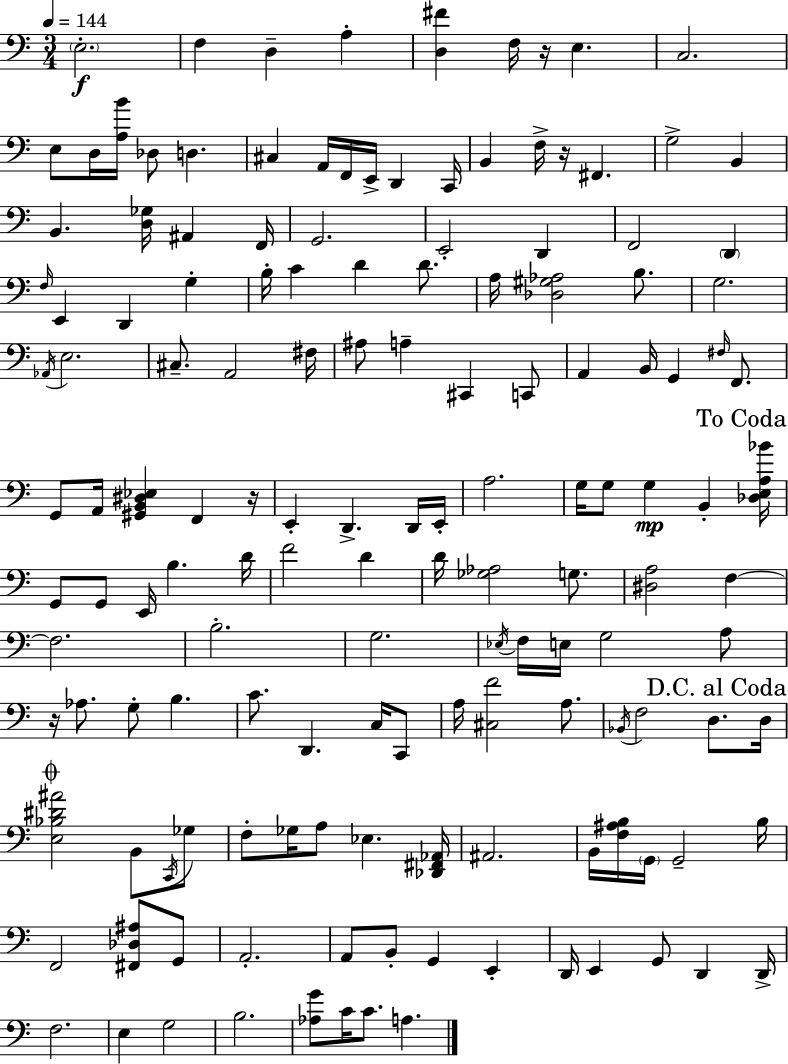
E3/h. F3/q D3/q A3/q [D3,F#4]/q F3/s R/s E3/q. C3/h. E3/e D3/s [A3,B4]/s Db3/e D3/q. C#3/q A2/s F2/s E2/s D2/q C2/s B2/q F3/s R/s F#2/q. G3/h B2/q B2/q. [D3,Gb3]/s A#2/q F2/s G2/h. E2/h D2/q F2/h D2/q {F3/s} E2/q D2/q G3/q B3/s C4/q D4/q D4/e. A3/s [Db3,G#3,Ab3]/h B3/e. G3/h. {Ab2/s} E3/h. C#3/e. A2/h F#3/s A#3/e A3/q C#2/q C2/e A2/q B2/s G2/q {F#3/s} F2/e. G2/e A2/s [G#2,B2,D#3,Eb3]/q F2/q R/s E2/q D2/q. D2/s E2/s A3/h. G3/s G3/e G3/q B2/q [Db3,E3,A3,Bb4]/s G2/e G2/e E2/s B3/q. D4/s F4/h D4/q D4/s [Gb3,Ab3]/h G3/e. [D#3,A3]/h F3/q F3/h. B3/h. G3/h. {Eb3/s} F3/s E3/s G3/h A3/e R/s Ab3/e. G3/e B3/q. C4/e. D2/q. C3/s C2/e A3/s [C#3,F4]/h A3/e. {Bb2/s} F3/h D3/e. D3/s [E3,Bb3,D#4,A#4]/h B2/e {C2/s} Gb3/e F3/e Gb3/s A3/e Eb3/q. [Db2,F#2,Ab2]/s A#2/h. B2/s [F3,A#3,B3]/s G2/s G2/h B3/s F2/h [F#2,Db3,A#3]/e G2/e A2/h. A2/e B2/e G2/q E2/q D2/s E2/q G2/e D2/q D2/s F3/h. E3/q G3/h B3/h. [Ab3,G4]/e C4/s C4/e. A3/q.